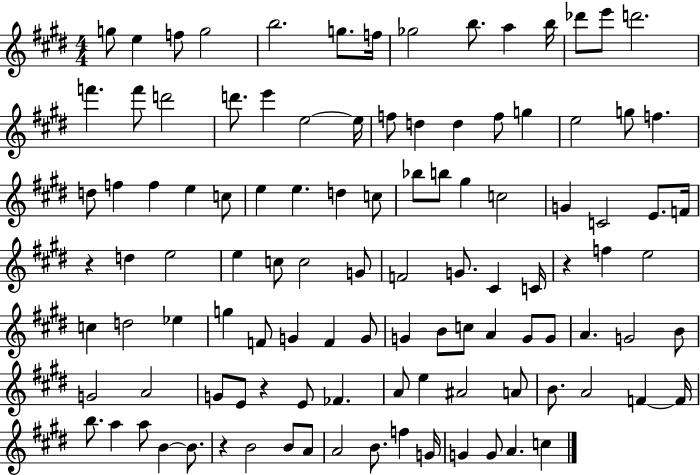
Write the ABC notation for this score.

X:1
T:
M:4/4
L:1/8
K:E
=g e2 =f =g4 | b6 =g3/2 =f/2 | _g4 b3/2 a2 b/2 | _d' e' =d'6 |
=f'3 =f' =d'4 | =d'3/2 e'2 e4- e/2 | =f =d2 =d2 =f =g2 | e4 =g =f3 |
=d =f2 =f2 e2 =c | e2 e3 =d2 =c | _b =b g2 =c4 | =G2 =C4 E3/2 =F/2 |
z2 =d2 e4 | e2 =c =c4 =G | =F4 =G3/2 C2 =C/2 | z2 =f2 e4 |
=c2 =d4 _e2 | =g2 =F =G2 =F2 =G | =G2 B =c A2 =G =G | A3 =G4 B |
=G4 A4 | =G E z2 E _F3 | A e2 ^A4 =A | B3/2 A4 =F2- =F/2 |
b3/2 a2 a B2- B3/2 | z2 B4 B A | A4 B3/2 =f2 =G/2 | =G2 =G A3 =c2 |]